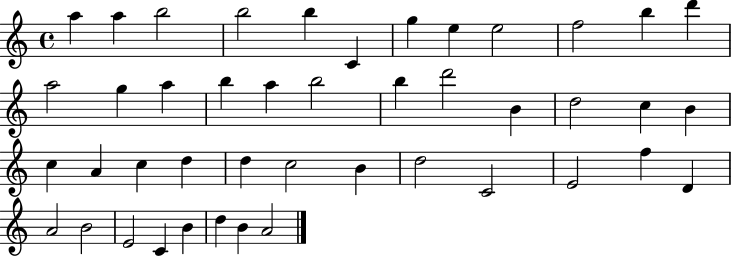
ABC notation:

X:1
T:
M:C
L:1/8
K:C
a2 a2 b4 | b4 b2 C2 | g2 e2 e4 | f4 b2 d'2 |
a4 g2 a2 | b2 a2 b4 | b2 d'4 B2 | d4 c2 B2 |
c2 A2 c2 d2 | d2 c4 B2 | d4 C4 | E4 f2 D2 |
A4 B4 | E4 C2 B2 | d2 B2 A4 |]